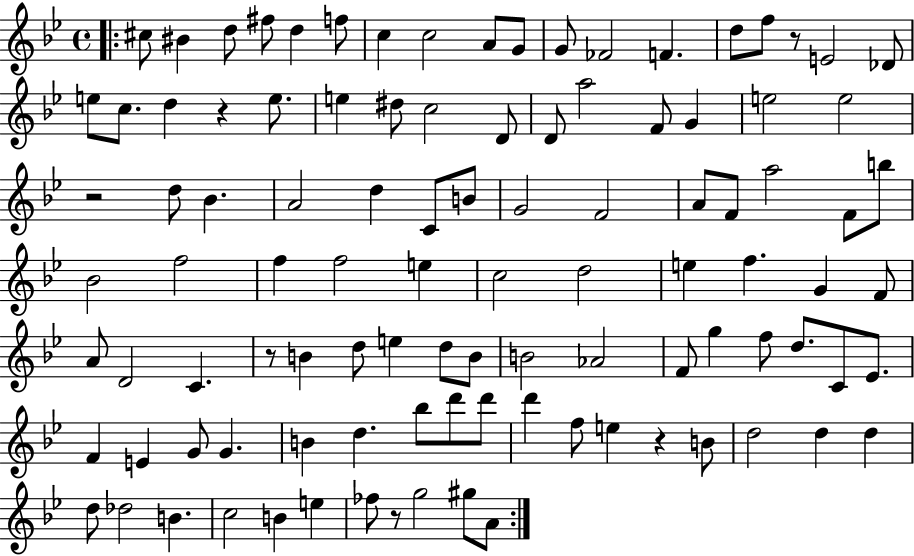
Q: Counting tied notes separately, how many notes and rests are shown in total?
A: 103